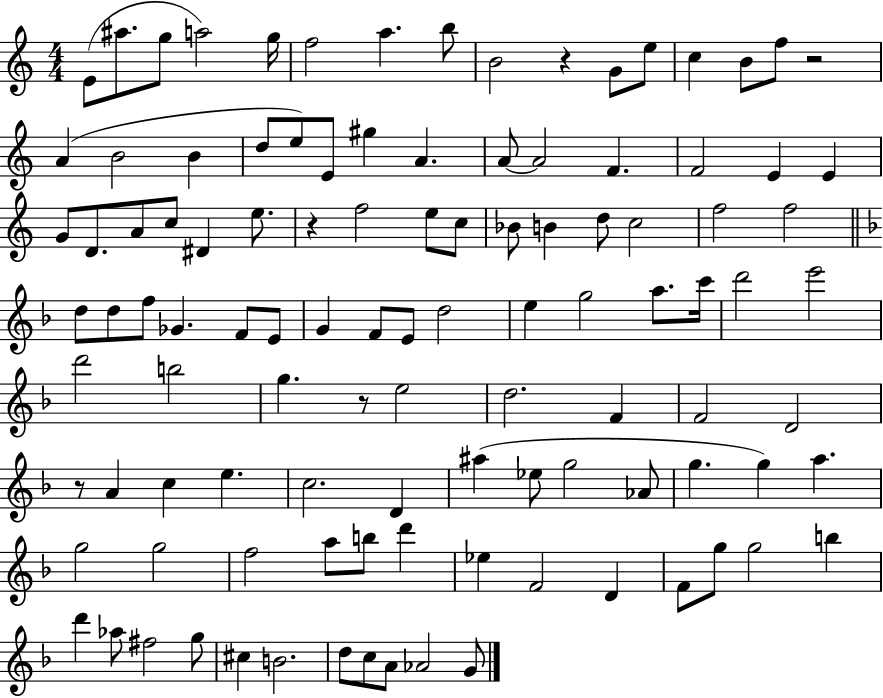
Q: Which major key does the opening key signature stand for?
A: C major